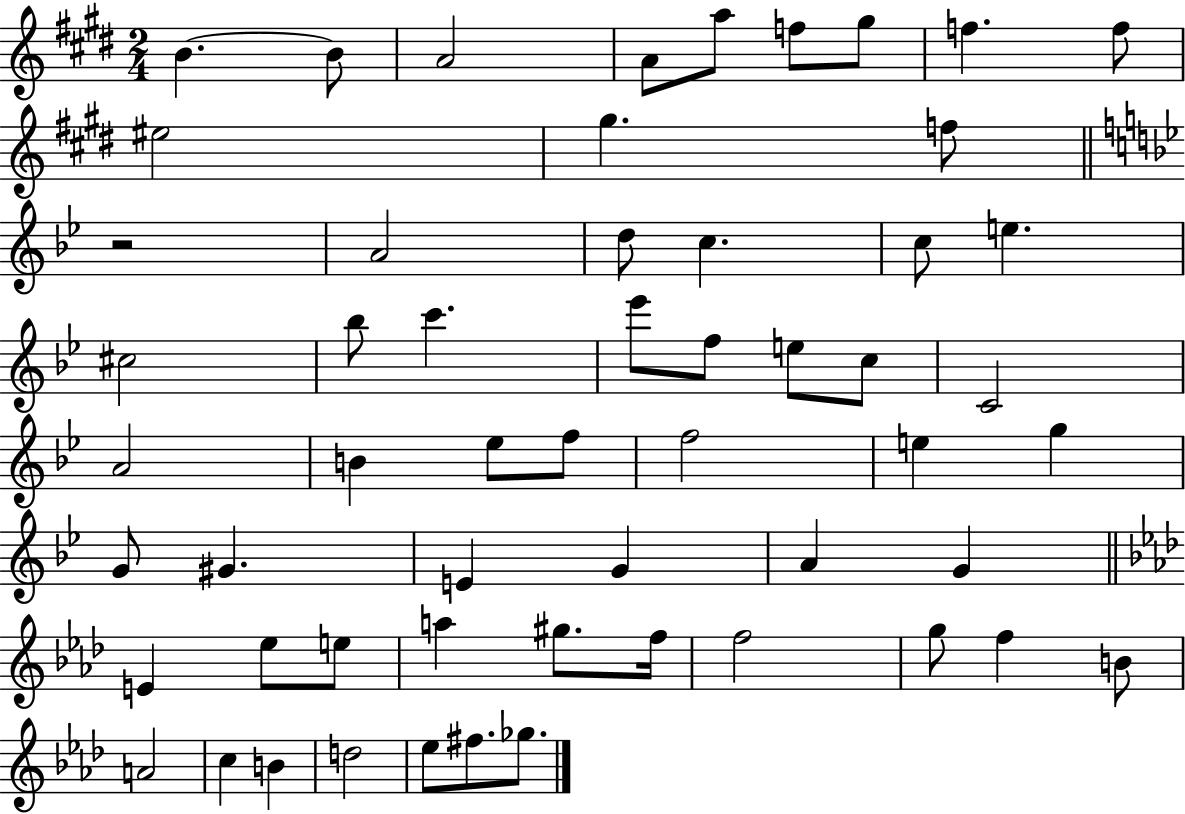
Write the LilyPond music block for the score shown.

{
  \clef treble
  \numericTimeSignature
  \time 2/4
  \key e \major
  b'4.~ b'8 | a'2 | a'8 a''8 f''8 gis''8 | f''4. f''8 | \break eis''2 | gis''4. f''8 | \bar "||" \break \key bes \major r2 | a'2 | d''8 c''4. | c''8 e''4. | \break cis''2 | bes''8 c'''4. | ees'''8 f''8 e''8 c''8 | c'2 | \break a'2 | b'4 ees''8 f''8 | f''2 | e''4 g''4 | \break g'8 gis'4. | e'4 g'4 | a'4 g'4 | \bar "||" \break \key f \minor e'4 ees''8 e''8 | a''4 gis''8. f''16 | f''2 | g''8 f''4 b'8 | \break a'2 | c''4 b'4 | d''2 | ees''8 fis''8. ges''8. | \break \bar "|."
}